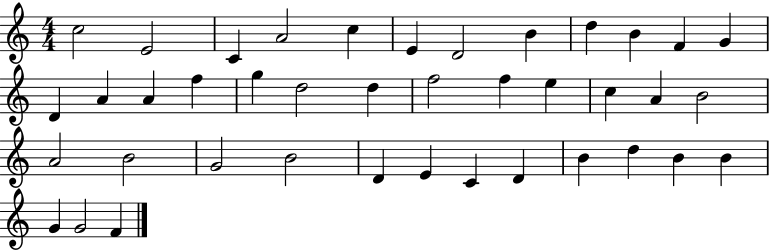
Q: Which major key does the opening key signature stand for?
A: C major